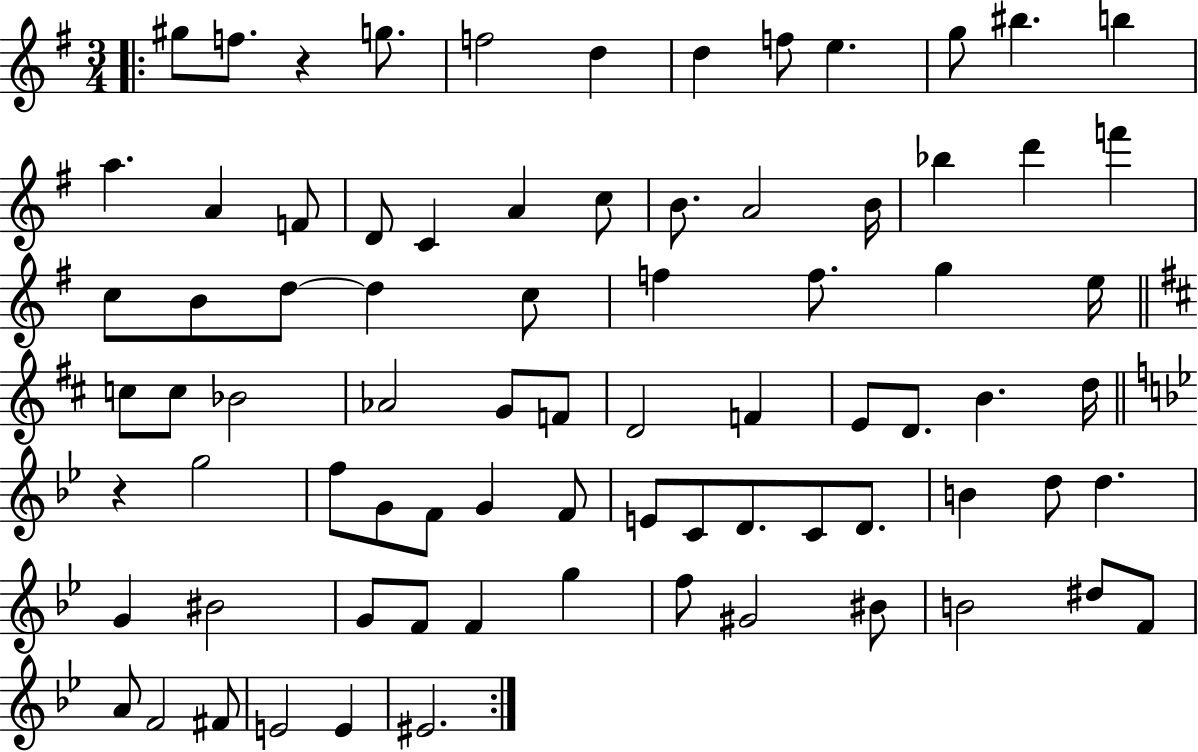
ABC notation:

X:1
T:
M:3/4
L:1/8
K:G
|: ^g =f3/2 z2 =g3/2 | =f4 d2 | d2 =f e3 | g ^b3 =b2 |
a3 A2 =F | D C2 A2 c | B3/2 A4 B/2 | _b2 d'2 =f'2 |
c B d- d2 c | =f2 =f3/2 g2 e/2 ||
K:D
=c =c _B4 | _A4 G =F | D4 =F2 | E D3/2 B3 d/2 ||
K:Bb
z2 g4 | f G F G2 F | =E C D3/2 C D3/2 | =B2 d d3 |
G2 ^B4 | G F F2 g2 | f ^G4 ^B | =B4 ^d F |
A F4 ^F | =E4 =E2 | ^E6 :|